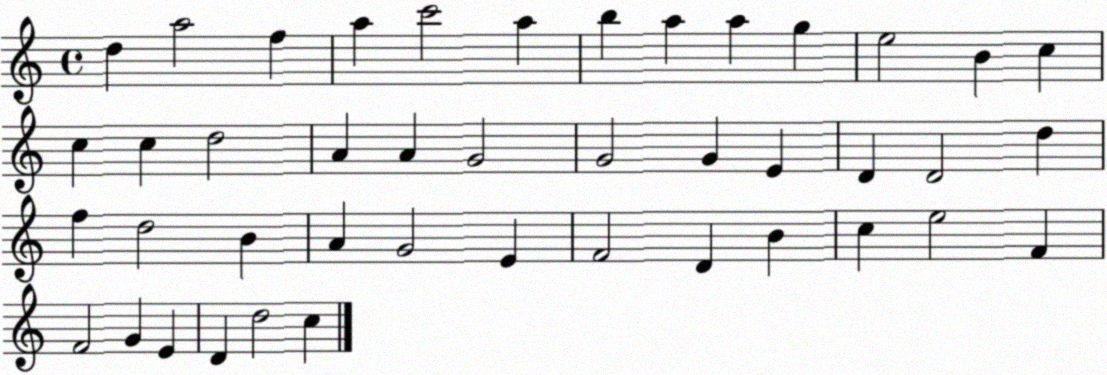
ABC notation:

X:1
T:
M:C
L:1/8
K:C
d2 a4 f2 | a2 c'4 a2 | b2 a2 a2 g2 | e4 B2 c2 |
c2 c2 d4 | A2 A2 G4 | G4 G2 E2 | D2 D4 d2 |
f2 d4 B2 | A2 G4 E2 | F4 D2 B2 | c2 e4 F2 |
F4 G2 E2 | D2 d4 c2 |]